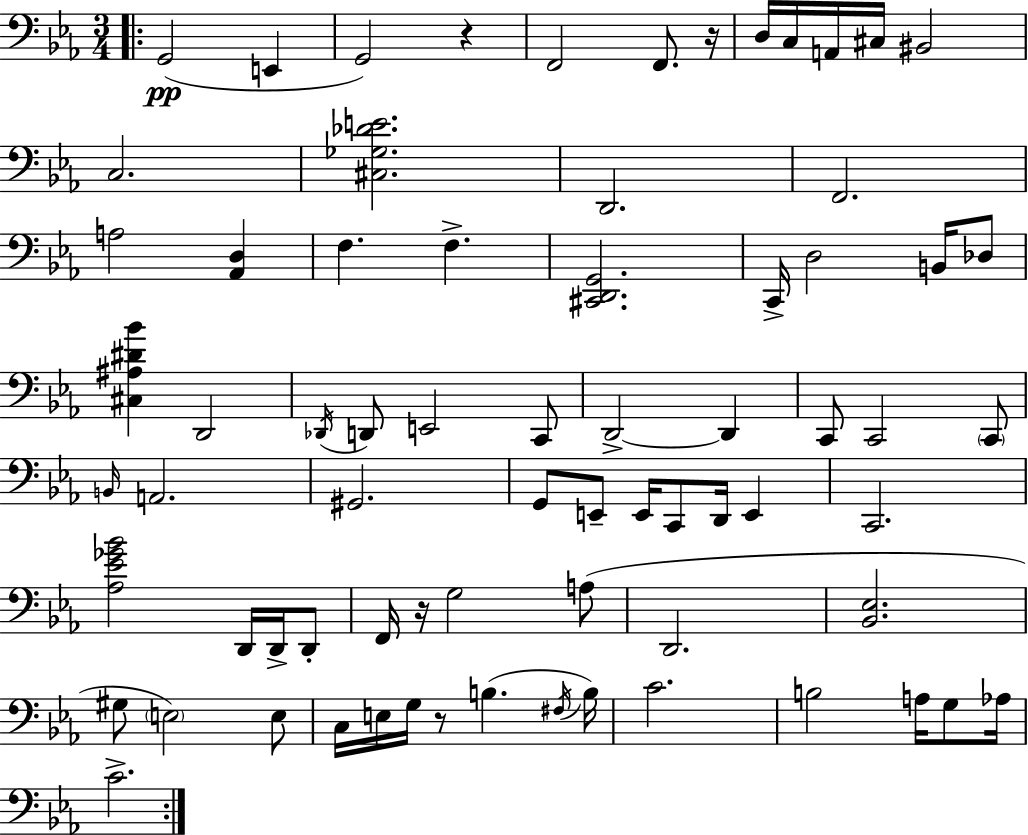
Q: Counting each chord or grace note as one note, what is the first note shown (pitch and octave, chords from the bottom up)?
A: G2